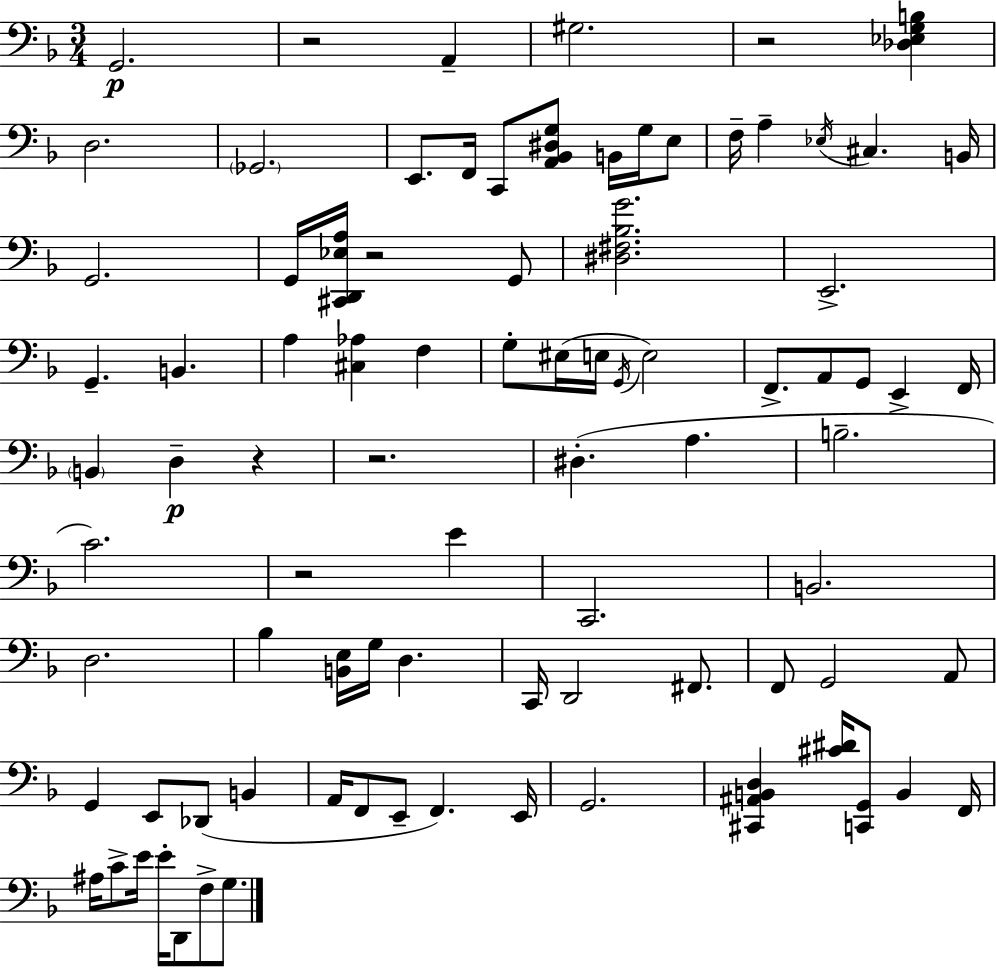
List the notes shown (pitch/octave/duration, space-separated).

G2/h. R/h A2/q G#3/h. R/h [Db3,Eb3,G3,B3]/q D3/h. Gb2/h. E2/e. F2/s C2/e [A2,Bb2,D#3,G3]/e B2/s G3/s E3/e F3/s A3/q {Eb3/s} C#3/q. B2/s G2/h. G2/s [C#2,D2,Eb3,A3]/s R/h G2/e [D#3,F#3,Bb3,G4]/h. E2/h. G2/q. B2/q. A3/q [C#3,Ab3]/q F3/q G3/e E#3/s E3/s {G2/s} E3/h F2/e. A2/e G2/e E2/q F2/s B2/q D3/q R/q R/h. D#3/q. A3/q. B3/h. C4/h. R/h E4/q C2/h. B2/h. D3/h. Bb3/q [B2,E3]/s G3/s D3/q. C2/s D2/h F#2/e. F2/e G2/h A2/e G2/q E2/e Db2/e B2/q A2/s F2/e E2/e F2/q. E2/s G2/h. [C#2,A#2,B2,D3]/q [C#4,D#4]/s [C2,G2]/e B2/q F2/s A#3/s C4/e E4/s E4/s D2/e F3/e G3/e.